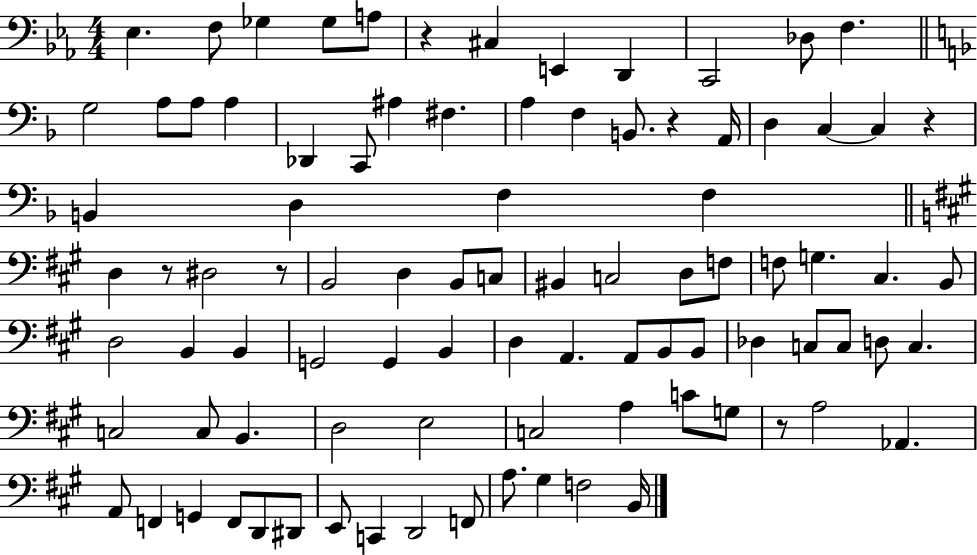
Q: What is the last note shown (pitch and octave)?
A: B2